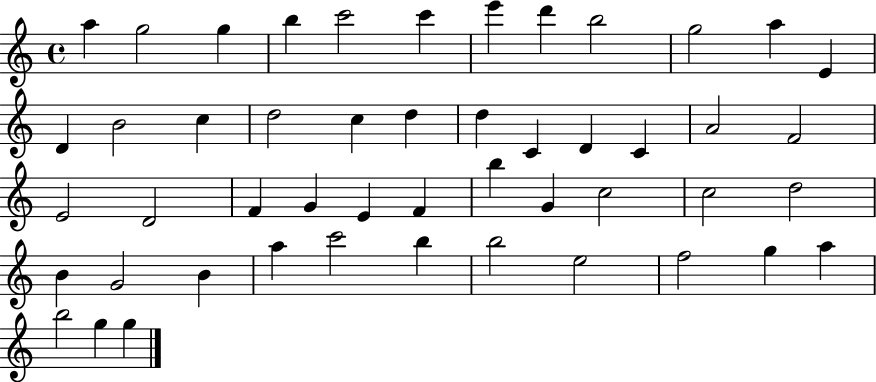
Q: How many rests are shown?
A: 0